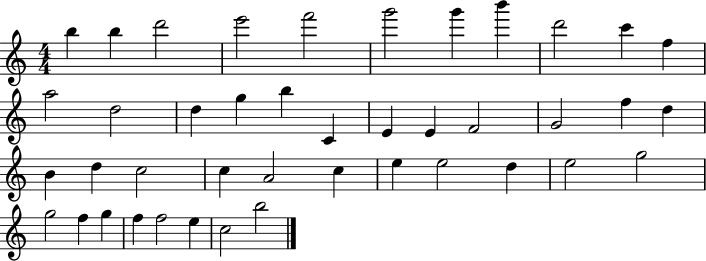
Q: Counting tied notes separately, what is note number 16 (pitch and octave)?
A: B5